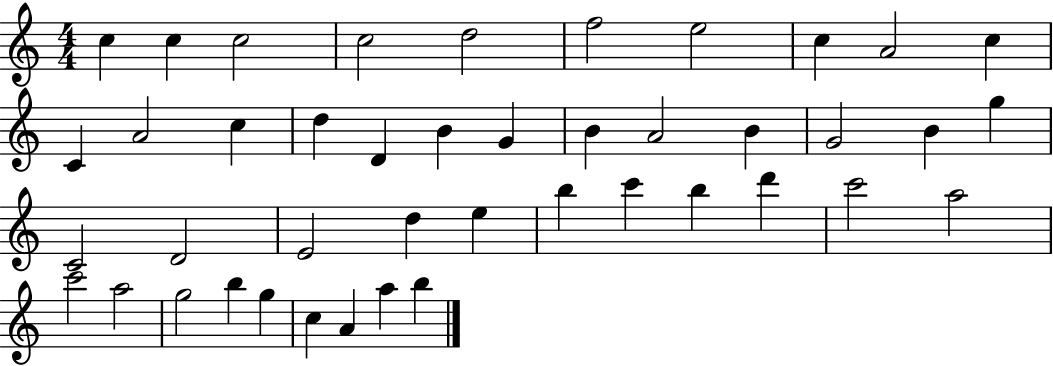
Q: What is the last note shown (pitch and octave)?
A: B5